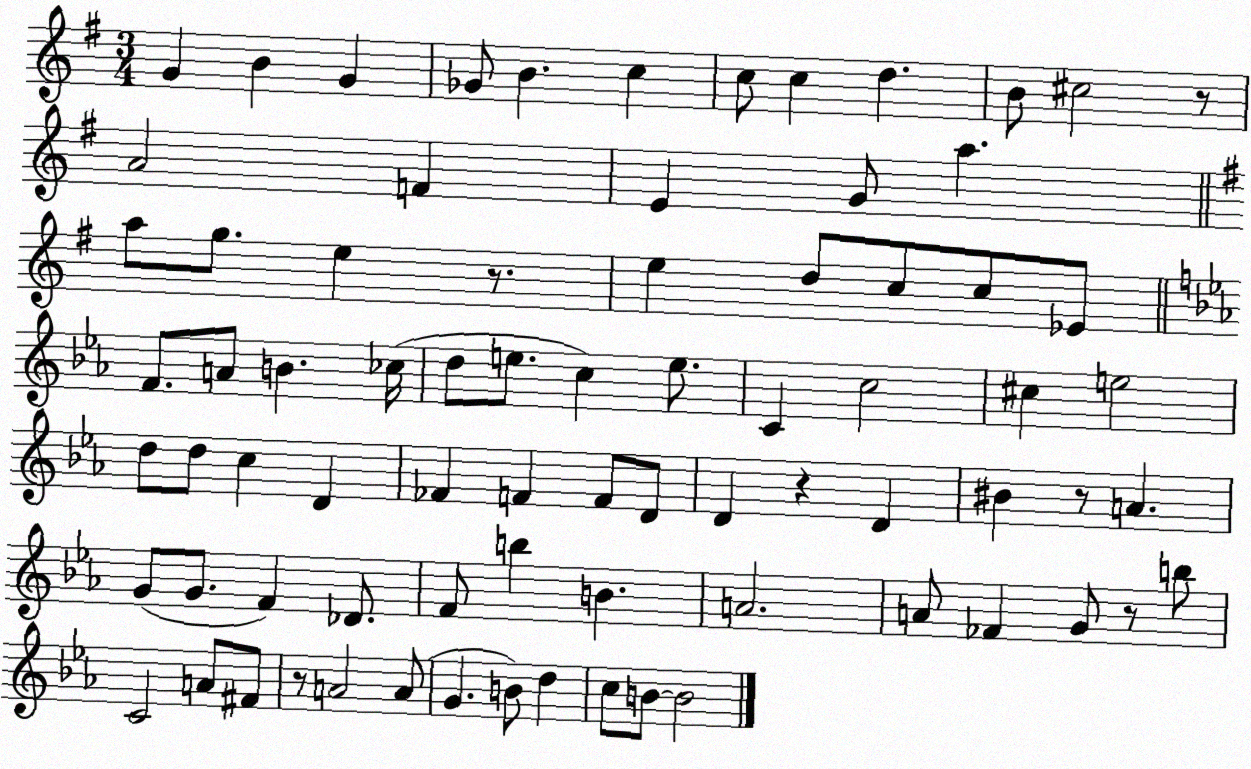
X:1
T:
M:3/4
L:1/8
K:G
G2 B2 G2 | _G B3 c2 | c c2 d3 | B ^c4 z |
A4 =F2 | E2 G a3 ||
K:Em
a g3/2 e2 z3/2 | e2 d c c _E ||
K:Cm
F3/2 =A =B3 (_c/2 | d =e3/2 c2) =e3/2 | C2 c4 | ^c2 =e4 |
d d c2 D2 | _F2 =F2 =F D | D2 z2 D2 | ^B2 z =A3 |
(G G3/2 F2) _D3/2 | F =b2 =B3 | =A6 | =A _F2 G z =b |
C4 =A ^F | z =A4 (=A | G3 =B) d2 | c =B- =B4 |]